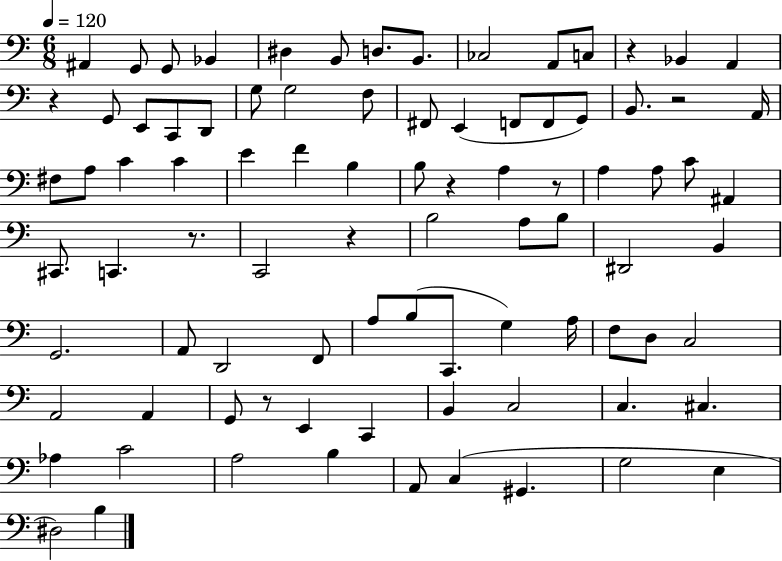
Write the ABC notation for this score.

X:1
T:
M:6/8
L:1/8
Q:1/4=120
K:C clef=bass
^A,,2 G,, G,, _B,,2 | ^D,2 B,, =D,3/2 B,,3/2 | _C,4 A,, =C, | z2 _B,,2 A,,2 |
z2 G,, E,, C,, D,, | G, G,4 F, | ^F,, (E,,2 =F,, =F,, G,,) | B,,3/2 z4 A,,/2 |
^F, A, C2 C2 | E2 F2 B,2 | B, z2 A,2 z | A,2 A, C ^A,,2 |
^C,,3/2 =C,,3 z3/2 | C,,4 z2 | B,4 A, B, | ^D,,4 B,,2 |
G,,6 | A,, D,,4 F,, | A, (B, C,,3/2 G,2) A,/2 | F, D, C,4 |
A,,4 A,,2 | G,, z E,,2 C,,2 | B,,2 C,4 | C,3 ^C,3 |
_A,2 C4 | A,4 B,2 | A,, (C,2 ^G,,3 | G,4 E,2 |
^D,4) B,2 |]